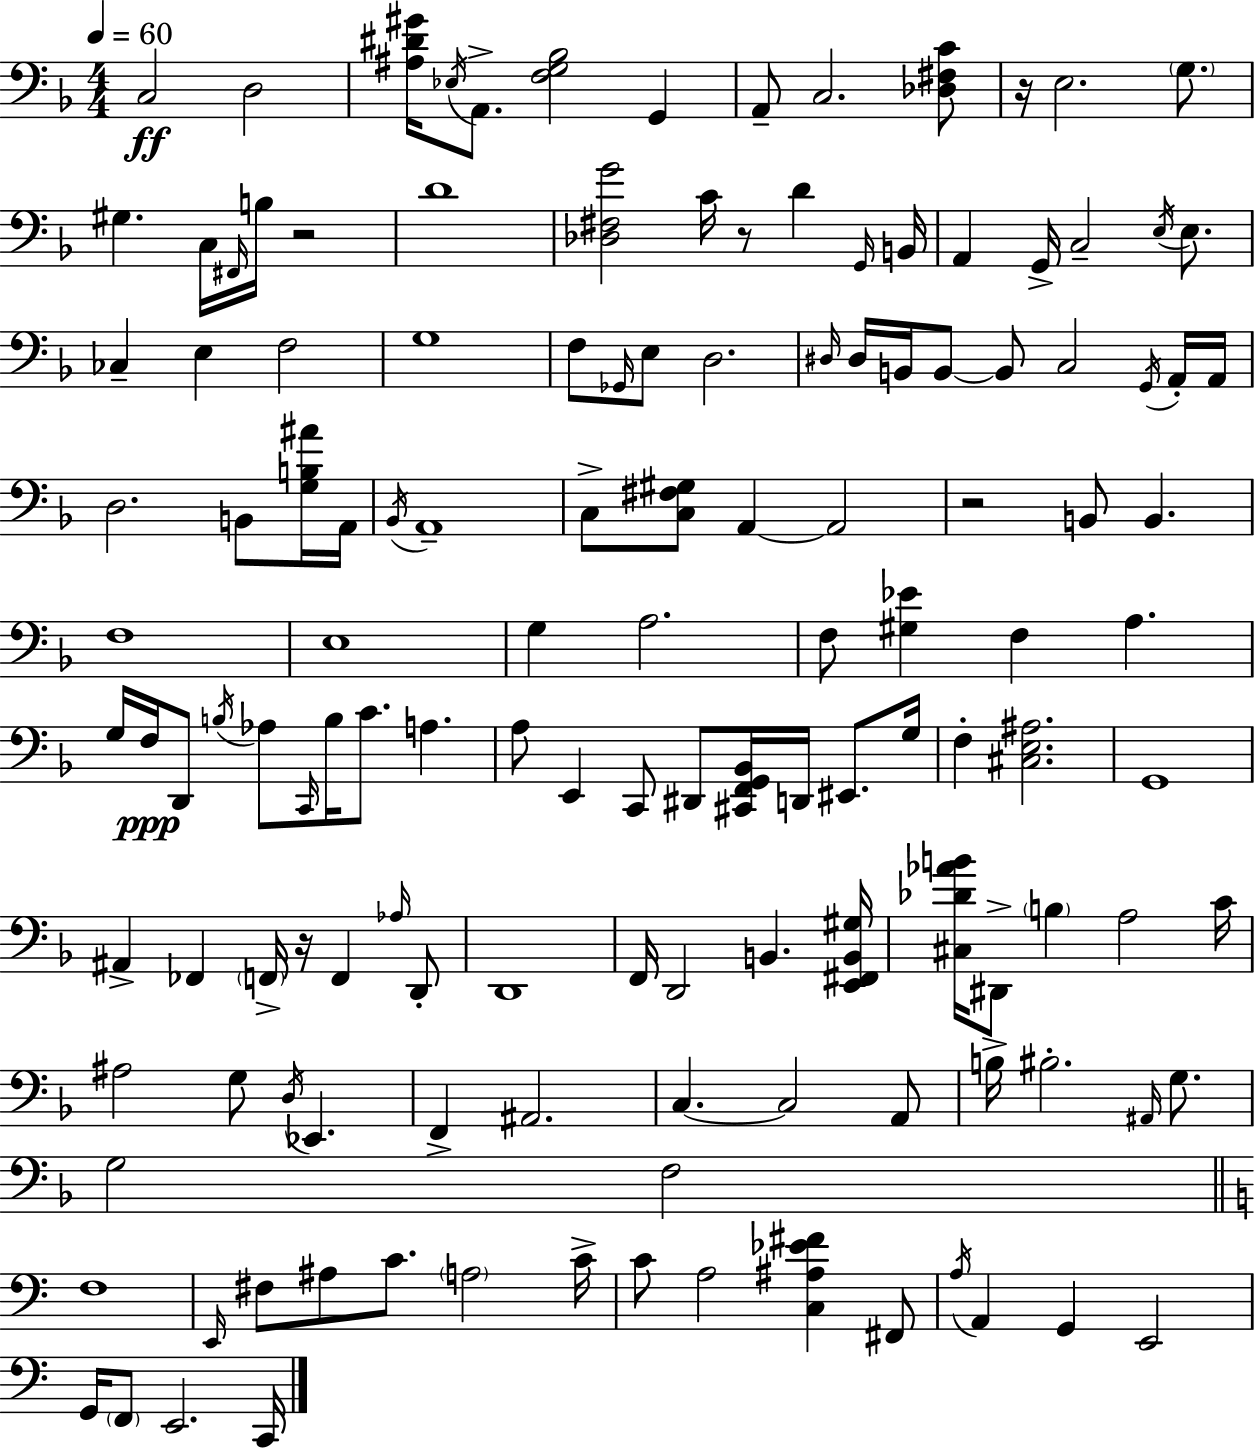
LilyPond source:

{
  \clef bass
  \numericTimeSignature
  \time 4/4
  \key d \minor
  \tempo 4 = 60
  c2\ff d2 | <ais dis' gis'>16 \acciaccatura { ees16 } a,8.-> <f g bes>2 g,4 | a,8-- c2. <des fis c'>8 | r16 e2. \parenthesize g8. | \break gis4. c16 \grace { fis,16 } b16 r2 | d'1 | <des fis g'>2 c'16 r8 d'4 \grace { g,16 } b,16 | a,4 g,16-> c2-- \acciaccatura { e16 } e8. | \break ces4-- e4 f2 | g1 | f8 \grace { ges,16 } e8 d2. | \grace { dis16 } dis16 b,16 b,8~ b,8 c2 \acciaccatura { g,16 } a,16-. a,16 | \break d2. b,8 <g b ais'>16 a,16 | \acciaccatura { bes,16 } a,1-- | c8-> <c fis gis>8 a,4~ a,2 | r2 b,8 b,4. | \break f1 | e1 | g4 a2. | f8 <gis ees'>4 f4 a4. | \break g16 f16\ppp d,8 \acciaccatura { b16 } aes8 \grace { c,16 } b16 c'8. a4. | a8 e,4 c,8 dis,8 <cis, f, g, bes,>16 d,16 eis,8. g16 | f4-. <cis e ais>2. | g,1 | \break ais,4-> fes,4 \parenthesize f,16-> r16 f,4 \grace { aes16 } d,8-. | d,1 | f,16 d,2 b,4. <e, fis, b, gis>16 | <cis des' aes' b'>16 dis,8-> \parenthesize b4 a2 c'16 | \break ais2 g8 \acciaccatura { d16 } ees,4. | f,4-> ais,2. | c4.~ c2 a,8 | b16-> bis2.-. \grace { ais,16 } g8. | \break g2 f2 | \bar "||" \break \key c \major f1 | \grace { e,16 } fis8 ais8 c'8. \parenthesize a2 c'16-> | c'8 a2 <c ais ees' fis'>4 fis,8 | \acciaccatura { a16 } a,4 g,4 e,2 | \break g,16 \parenthesize f,8 e,2. c,16 | \bar "|."
}